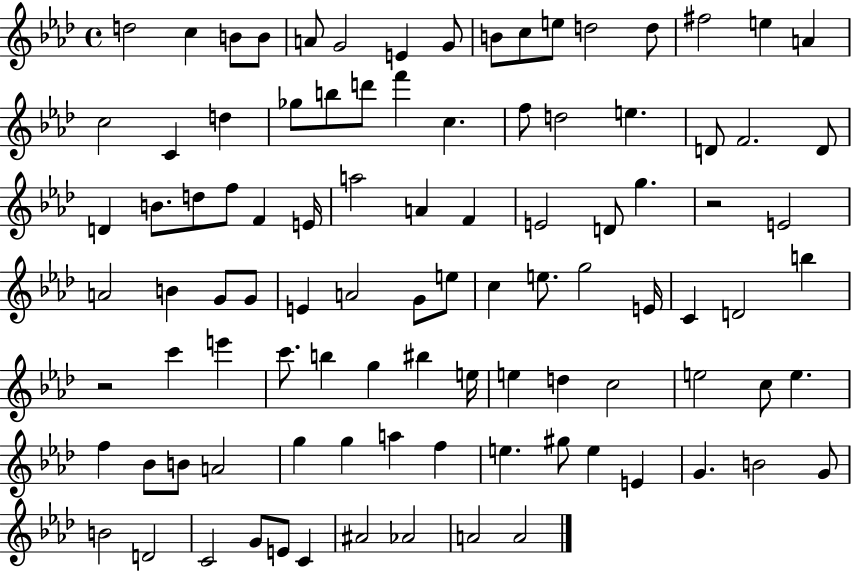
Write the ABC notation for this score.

X:1
T:
M:C
L:1/8
K:Ab
=d4 c2 =B =B | =A G4 =E2 G | =B c =e =d4 =d | ^f4 =e2 =A2 |
c4 C2 =d2 | _g =b =d' f'2 c3 | f =d4 =e3 | =D F6 =D |
=D2 =B3/2 =d f F2 =E/2 | =a4 =A2 F2 | =E4 =D g3 | z4 =E4 |
=A4 =B2 G G | =E2 =A4 G =e | c2 =e3/2 g4 =E/2 | C2 =D4 =b2 |
z4 c'2 =e'2 | c'3/2 =b2 g2 ^b2 =e/2 | =e2 =d2 c4 | =e4 c =e3 |
f2 B =B =A4 | g2 g2 =a2 f2 | =e3 ^g =e2 =E2 | G3 =B4 G |
=B4 =D4 | C4 G =E C2 | ^A4 _A4 | =A4 =A4 |]